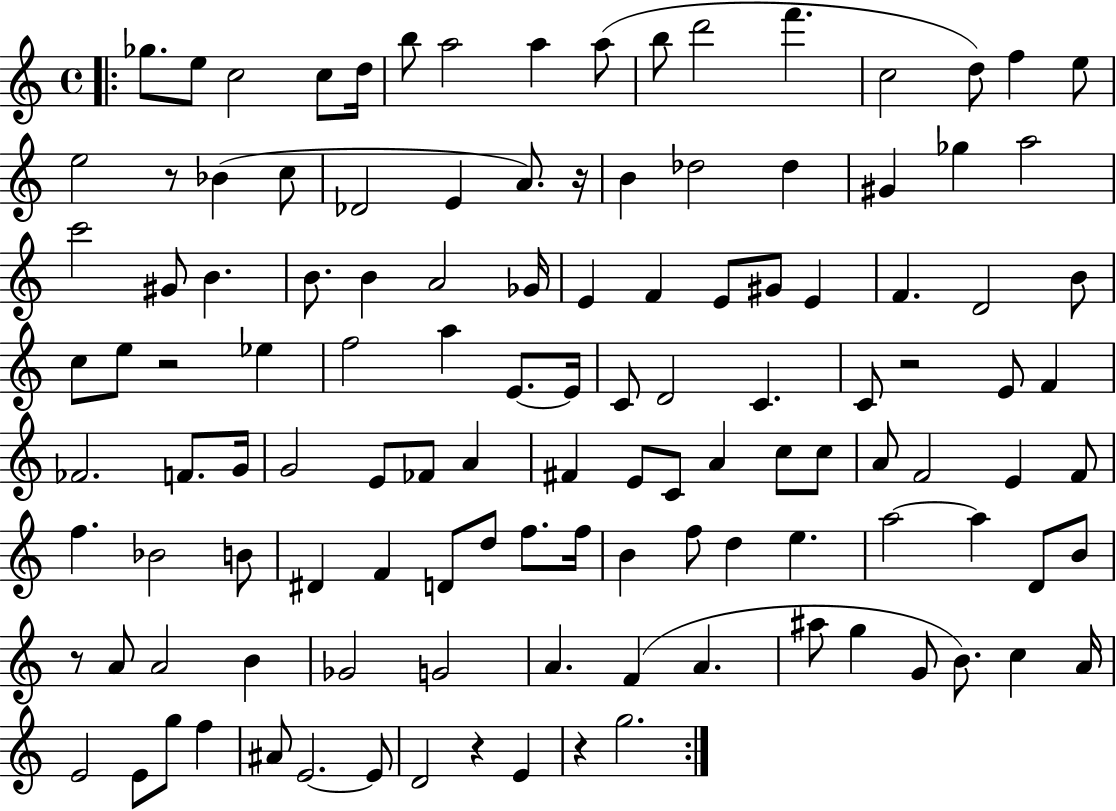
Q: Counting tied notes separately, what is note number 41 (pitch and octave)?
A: F4